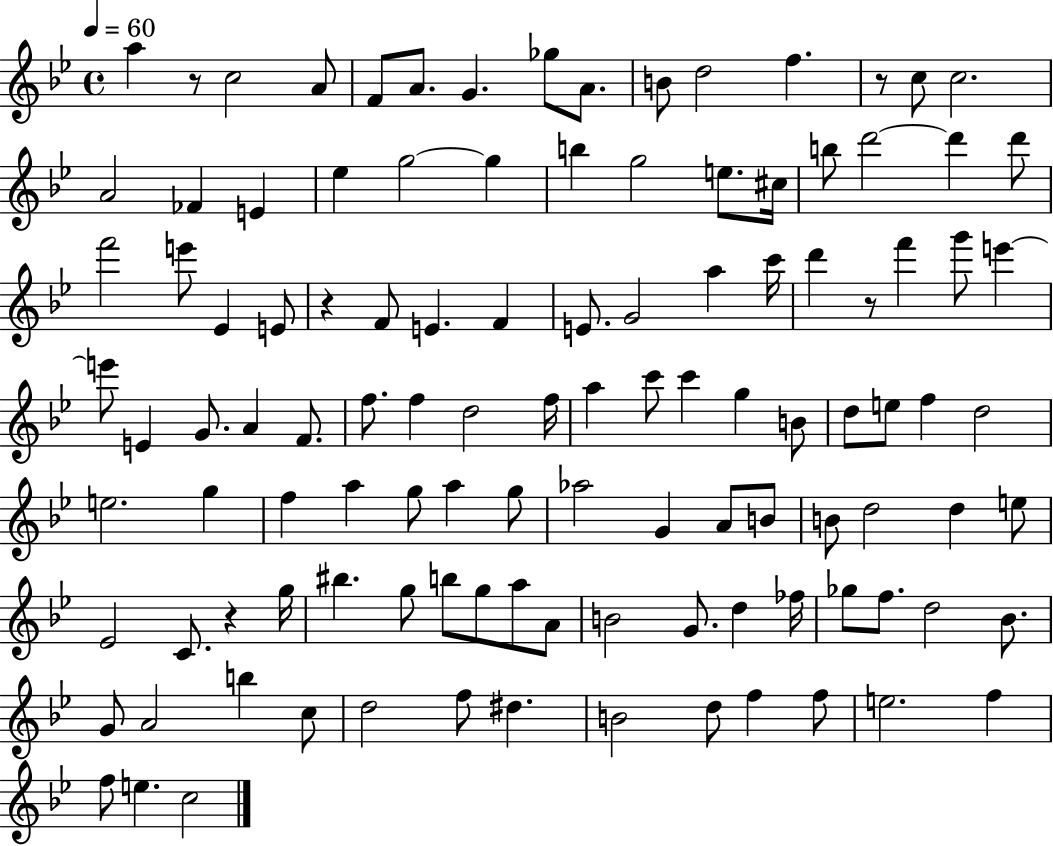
X:1
T:
M:C
L:1/8
Q:1/4=60
K:Bb
a2 z c4 A | F A3/2 G3 _g A3/2 | =B d4 f3 | z c c6 |
A4 _F2 =E2 | e2 g4- g2 | =b2 g4 =e3/2 ^c/2 | =b d'4- d'2 d' |
f'4 =e' _E2 =E | z2 F =E3 F2 | =E3/2 G4 a2 c'/2 | d'2 z f'2 g' =e'2- |
=e' =E2 G3/2 A2 F3/2 | f3/2 f2 d4 f/2 | a2 c' c'2 g2 =B | d =e f2 d4 |
=e6 g2 | f2 a2 g a2 g | _a4 G2 =A =B | =B d4 d2 =e |
E4 C3/2 z2 g/2 | ^b3 g =b g a A | =B4 G3/2 d2 _f/2 | _g f3/2 d4 B3/2 |
G A4 =b2 c | d4 f ^d3 | =B4 d f2 f | =e6 f2 |
f =e3 c4 |]